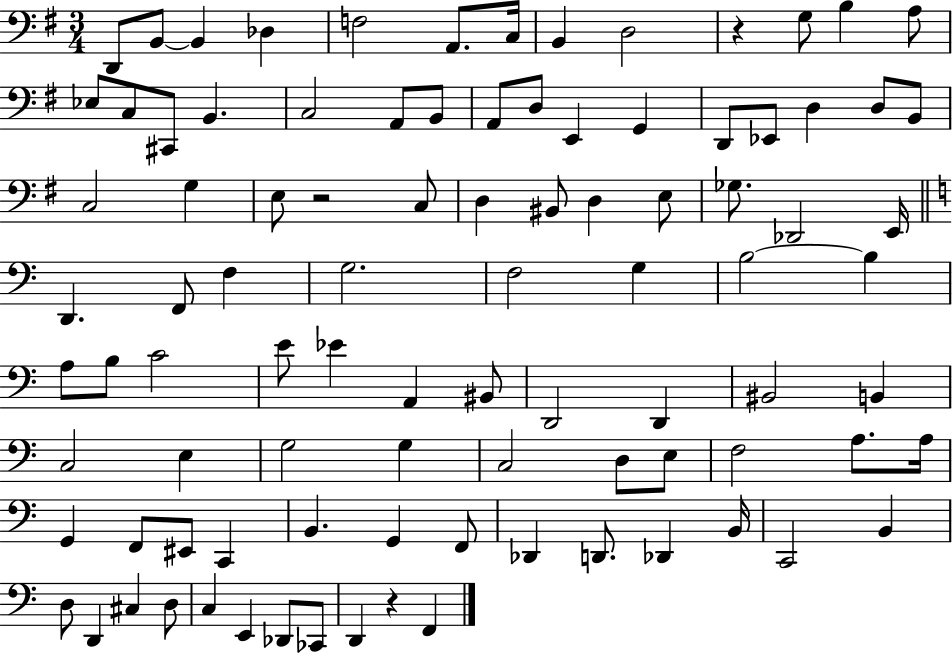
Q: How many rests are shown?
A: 3